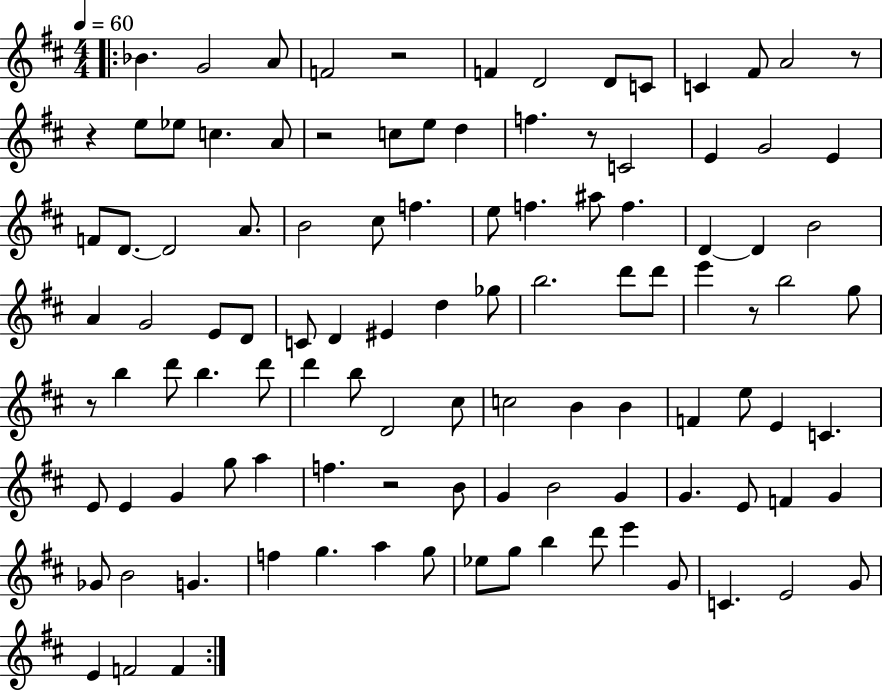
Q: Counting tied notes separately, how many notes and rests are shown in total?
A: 108